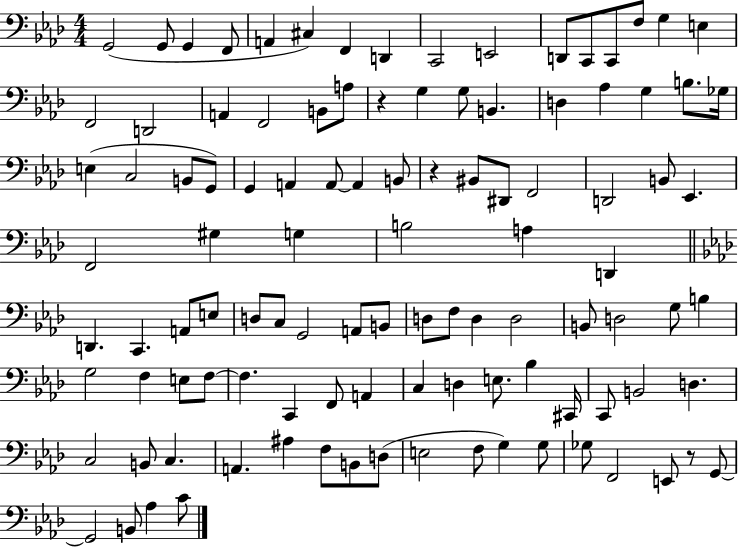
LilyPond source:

{
  \clef bass
  \numericTimeSignature
  \time 4/4
  \key aes \major
  g,2( g,8 g,4 f,8 | a,4 cis4) f,4 d,4 | c,2 e,2 | d,8 c,8 c,8 f8 g4 e4 | \break f,2 d,2 | a,4 f,2 b,8 a8 | r4 g4 g8 b,4. | d4 aes4 g4 b8. ges16 | \break e4( c2 b,8 g,8) | g,4 a,4 a,8~ a,4 b,8 | r4 bis,8 dis,8 f,2 | d,2 b,8 ees,4. | \break f,2 gis4 g4 | b2 a4 d,4 | \bar "||" \break \key f \minor d,4. c,4. a,8 e8 | d8 c8 g,2 a,8 b,8 | d8 f8 d4 d2 | b,8 d2 g8 b4 | \break g2 f4 e8 f8~ | f4. c,4 f,8 a,4 | c4 d4 e8. bes4 cis,16 | c,8 b,2 d4. | \break c2 b,8 c4. | a,4. ais4 f8 b,8 d8( | e2 f8 g4) g8 | ges8 f,2 e,8 r8 g,8~ | \break g,2 b,8 aes4 c'8 | \bar "|."
}